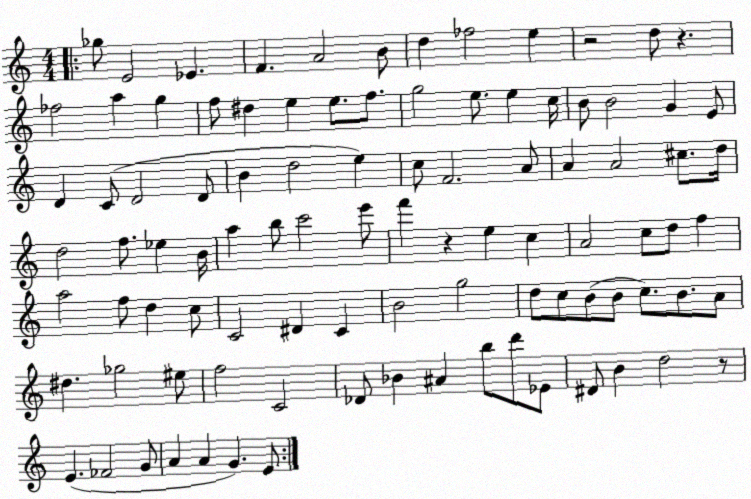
X:1
T:
M:4/4
L:1/8
K:C
|: _g E4 _E3 | F3 A4 B | d2 _f4 e2 | z4 d z3 |
_f4 a2 g2 | f ^d2 e2 e3/2 f3/2 | g4 e3/2 e2 c/2 | B B4 G2 E |
D2 (C D4 D | B2 d4 e2) | c F6 A | A2 A4 ^c3/2 d/2 |
d4 f3/2 _e2 B/2 | a2 b c'4 e' | f'2 z2 e2 c2 | A4 c d f2 |
a4 f d2 c | C4 ^D2 C2 | B4 g4 | d c (B B c3/2) B3/2 A |
^d3 _g4 ^e | f4 C4 | _D _B2 ^A2 =b =d' _E | ^D B2 =d4 z |
(E3 _F4 G | A2 A2 G3) E :|